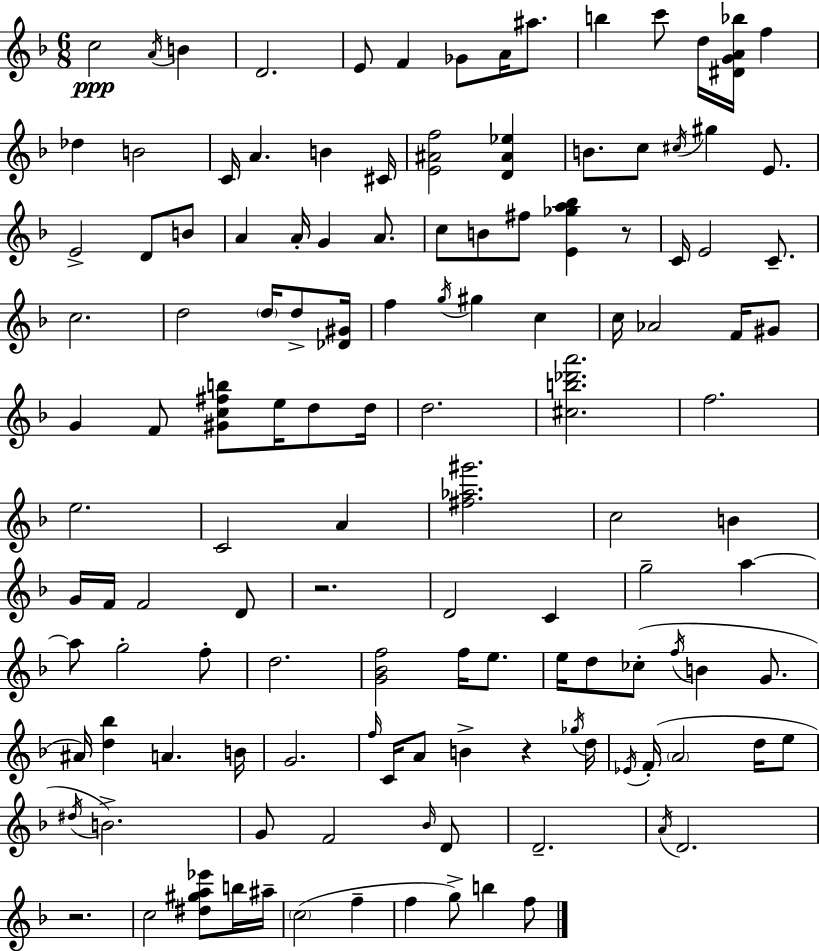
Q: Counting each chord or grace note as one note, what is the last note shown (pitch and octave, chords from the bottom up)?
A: F5